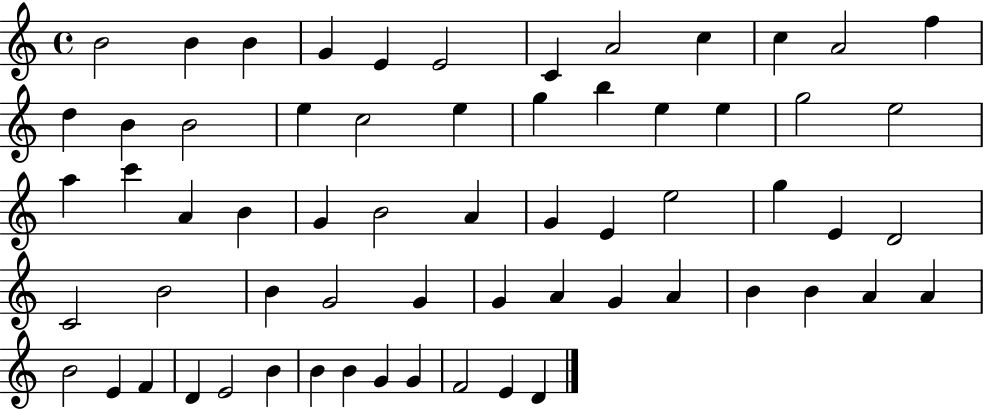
B4/h B4/q B4/q G4/q E4/q E4/h C4/q A4/h C5/q C5/q A4/h F5/q D5/q B4/q B4/h E5/q C5/h E5/q G5/q B5/q E5/q E5/q G5/h E5/h A5/q C6/q A4/q B4/q G4/q B4/h A4/q G4/q E4/q E5/h G5/q E4/q D4/h C4/h B4/h B4/q G4/h G4/q G4/q A4/q G4/q A4/q B4/q B4/q A4/q A4/q B4/h E4/q F4/q D4/q E4/h B4/q B4/q B4/q G4/q G4/q F4/h E4/q D4/q